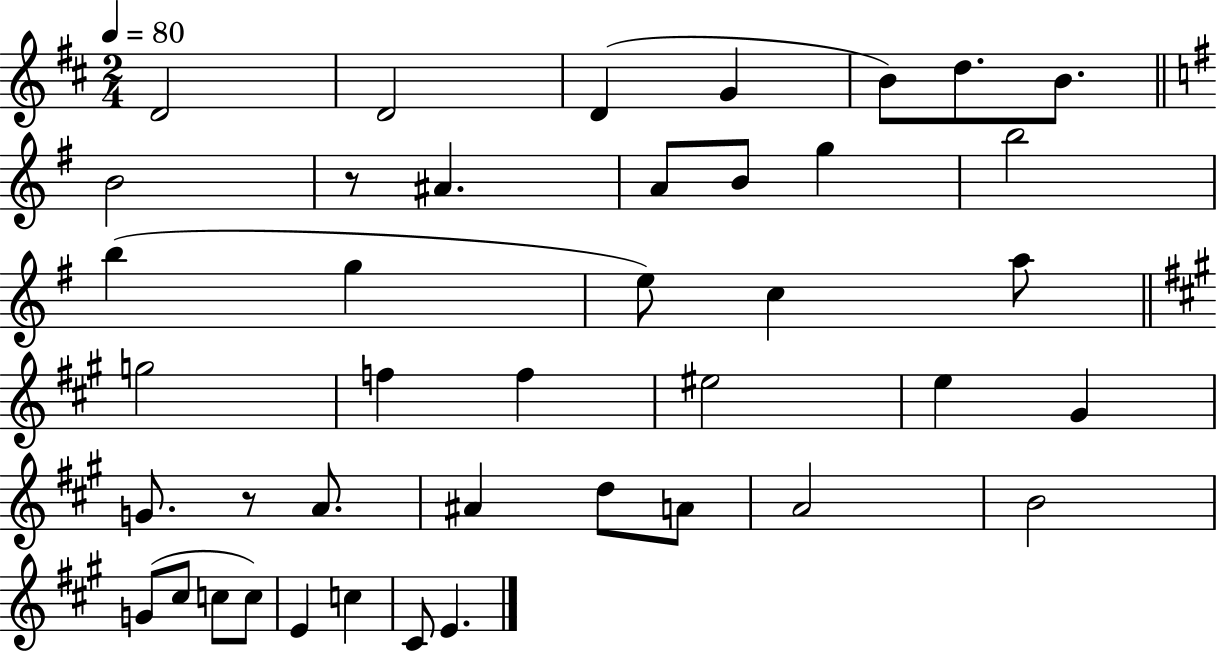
D4/h D4/h D4/q G4/q B4/e D5/e. B4/e. B4/h R/e A#4/q. A4/e B4/e G5/q B5/h B5/q G5/q E5/e C5/q A5/e G5/h F5/q F5/q E#5/h E5/q G#4/q G4/e. R/e A4/e. A#4/q D5/e A4/e A4/h B4/h G4/e C#5/e C5/e C5/e E4/q C5/q C#4/e E4/q.